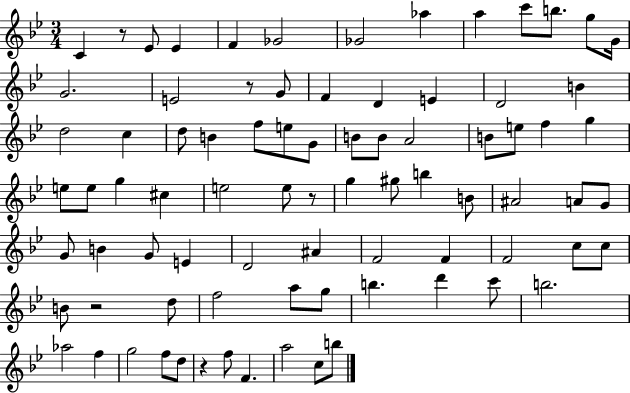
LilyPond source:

{
  \clef treble
  \numericTimeSignature
  \time 3/4
  \key bes \major
  c'4 r8 ees'8 ees'4 | f'4 ges'2 | ges'2 aes''4 | a''4 c'''8 b''8. g''8 g'16 | \break g'2. | e'2 r8 g'8 | f'4 d'4 e'4 | d'2 b'4 | \break d''2 c''4 | d''8 b'4 f''8 e''8 g'8 | b'8 b'8 a'2 | b'8 e''8 f''4 g''4 | \break e''8 e''8 g''4 cis''4 | e''2 e''8 r8 | g''4 gis''8 b''4 b'8 | ais'2 a'8 g'8 | \break g'8 b'4 g'8 e'4 | d'2 ais'4 | f'2 f'4 | f'2 c''8 c''8 | \break b'8 r2 d''8 | f''2 a''8 g''8 | b''4. d'''4 c'''8 | b''2. | \break aes''2 f''4 | g''2 f''8 d''8 | r4 f''8 f'4. | a''2 c''8 b''8 | \break \bar "|."
}